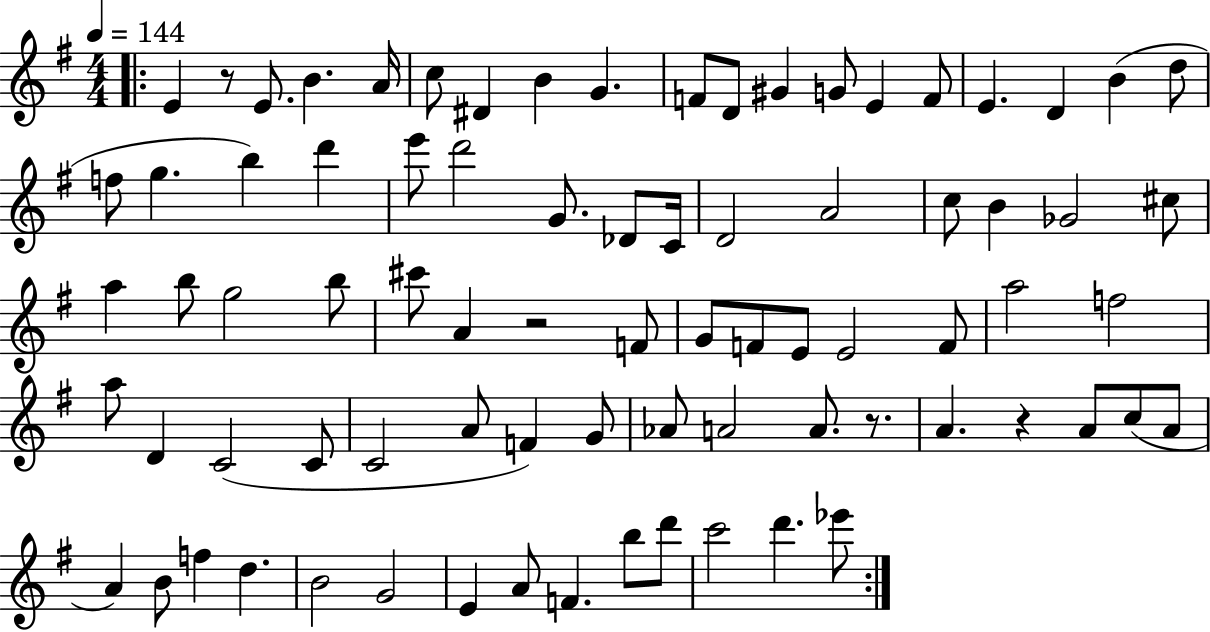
E4/q R/e E4/e. B4/q. A4/s C5/e D#4/q B4/q G4/q. F4/e D4/e G#4/q G4/e E4/q F4/e E4/q. D4/q B4/q D5/e F5/e G5/q. B5/q D6/q E6/e D6/h G4/e. Db4/e C4/s D4/h A4/h C5/e B4/q Gb4/h C#5/e A5/q B5/e G5/h B5/e C#6/e A4/q R/h F4/e G4/e F4/e E4/e E4/h F4/e A5/h F5/h A5/e D4/q C4/h C4/e C4/h A4/e F4/q G4/e Ab4/e A4/h A4/e. R/e. A4/q. R/q A4/e C5/e A4/e A4/q B4/e F5/q D5/q. B4/h G4/h E4/q A4/e F4/q. B5/e D6/e C6/h D6/q. Eb6/e